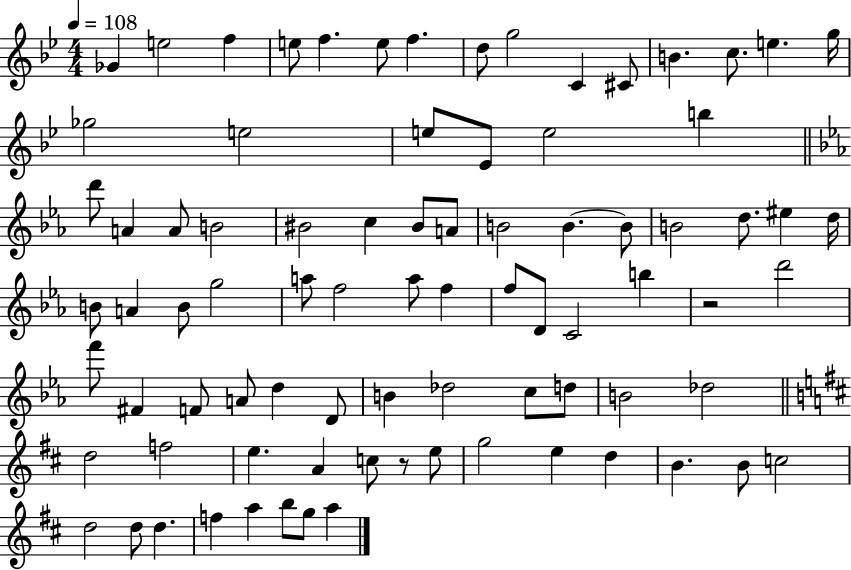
X:1
T:
M:4/4
L:1/8
Q:1/4=108
K:Bb
_G2 =e4 f2 | =e f3 =e f3 | d g4 C2 ^C | =B3 c3/2 =e3 g/2 |
_g4 =e4 | =e _E =e4 =b2 ||
K:Cm
d' =A2 =A =B4 | ^B4 c2 ^B =A | =B4 =B3- =B | =B4 d3/2 ^e2 d/2 |
=B =A2 =B g4 | =a f4 =a f2 | f D C4 =b2 | z4 d'4 |
f' ^F2 =F =A d2 D | =B2 _d4 c =d | =B4 _d4 ||
K:Bm
d4 =f4 | e3 A2 =c z e | g4 e2 d2 | B3 B =c4 |
d4 d d3 | =f2 a2 b g a2 |]